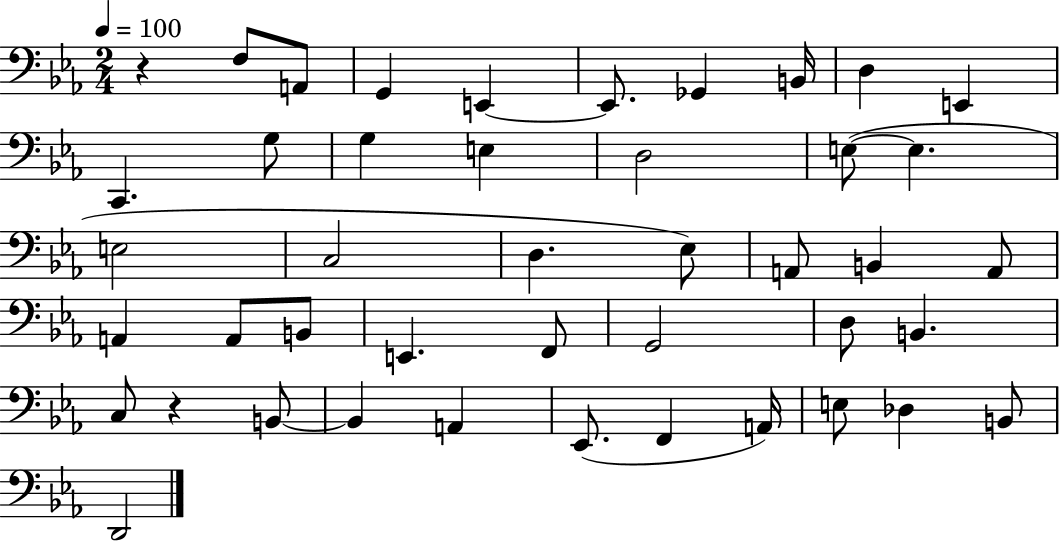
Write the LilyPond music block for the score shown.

{
  \clef bass
  \numericTimeSignature
  \time 2/4
  \key ees \major
  \tempo 4 = 100
  r4 f8 a,8 | g,4 e,4~ | e,8. ges,4 b,16 | d4 e,4 | \break c,4. g8 | g4 e4 | d2 | e8~( e4. | \break e2 | c2 | d4. ees8) | a,8 b,4 a,8 | \break a,4 a,8 b,8 | e,4. f,8 | g,2 | d8 b,4. | \break c8 r4 b,8~ | b,4 a,4 | ees,8.( f,4 a,16) | e8 des4 b,8 | \break d,2 | \bar "|."
}